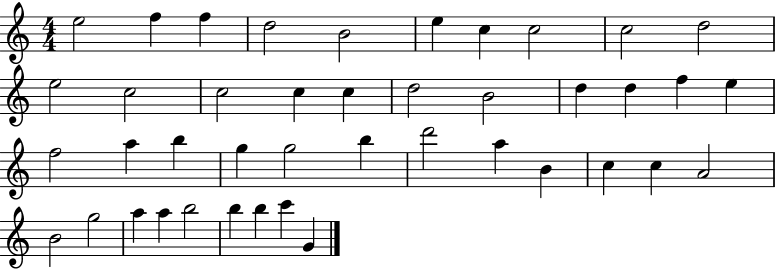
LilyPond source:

{
  \clef treble
  \numericTimeSignature
  \time 4/4
  \key c \major
  e''2 f''4 f''4 | d''2 b'2 | e''4 c''4 c''2 | c''2 d''2 | \break e''2 c''2 | c''2 c''4 c''4 | d''2 b'2 | d''4 d''4 f''4 e''4 | \break f''2 a''4 b''4 | g''4 g''2 b''4 | d'''2 a''4 b'4 | c''4 c''4 a'2 | \break b'2 g''2 | a''4 a''4 b''2 | b''4 b''4 c'''4 g'4 | \bar "|."
}